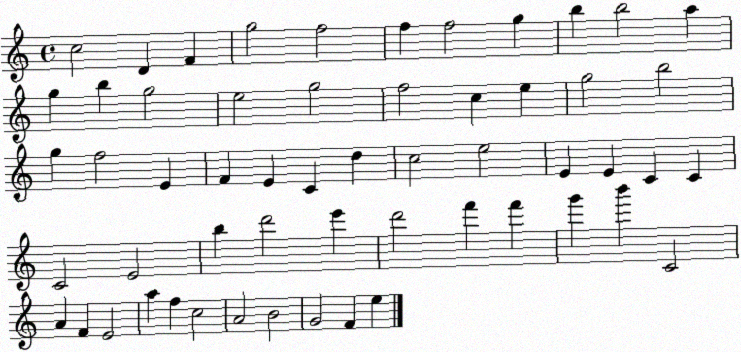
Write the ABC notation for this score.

X:1
T:
M:C
L:1/8
K:C
c4 D2 F2 | g4 f4 | f2 f4 g2 | b2 b4 a2 |
g2 b2 g4 | e4 g4 | f4 c2 e2 | g4 b4 |
g2 f4 E2 | F2 E2 C2 d2 | c4 e4 | E2 E2 C2 C2 |
C4 E4 | b2 d'4 e'2 | d'4 f'2 f'2 | g'2 b'2 C4 |
A2 F2 E4 | a2 f2 c4 | A4 B4 | G4 F2 e2 |]